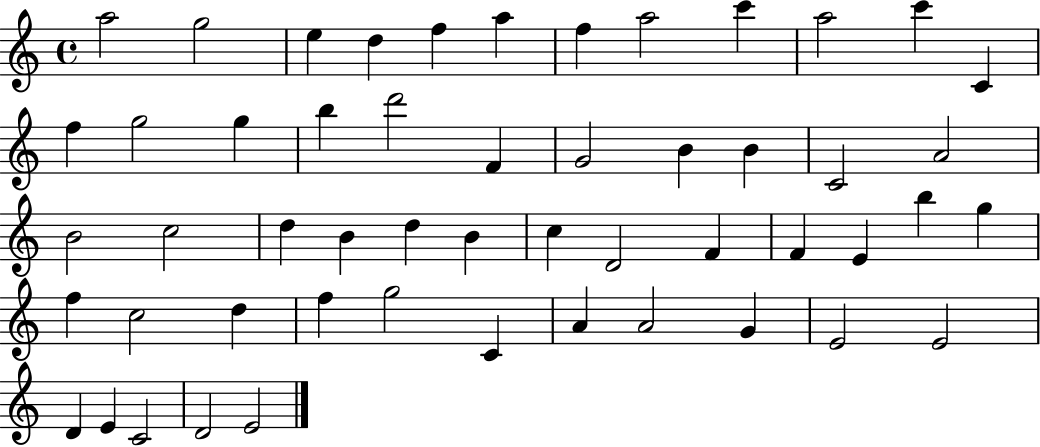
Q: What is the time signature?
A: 4/4